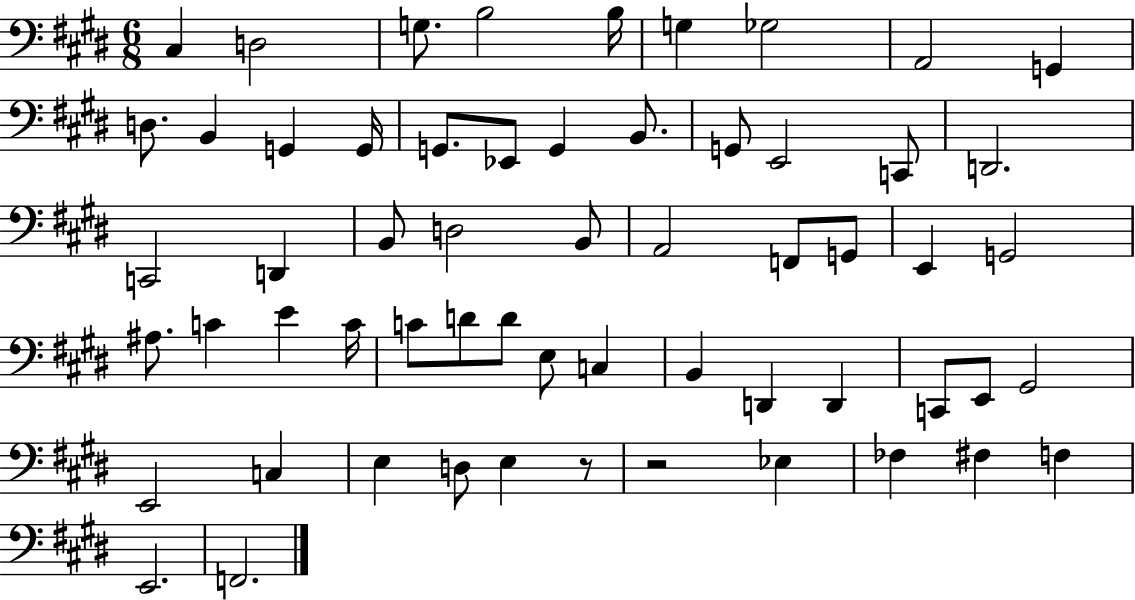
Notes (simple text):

C#3/q D3/h G3/e. B3/h B3/s G3/q Gb3/h A2/h G2/q D3/e. B2/q G2/q G2/s G2/e. Eb2/e G2/q B2/e. G2/e E2/h C2/e D2/h. C2/h D2/q B2/e D3/h B2/e A2/h F2/e G2/e E2/q G2/h A#3/e. C4/q E4/q C4/s C4/e D4/e D4/e E3/e C3/q B2/q D2/q D2/q C2/e E2/e G#2/h E2/h C3/q E3/q D3/e E3/q R/e R/h Eb3/q Fb3/q F#3/q F3/q E2/h. F2/h.